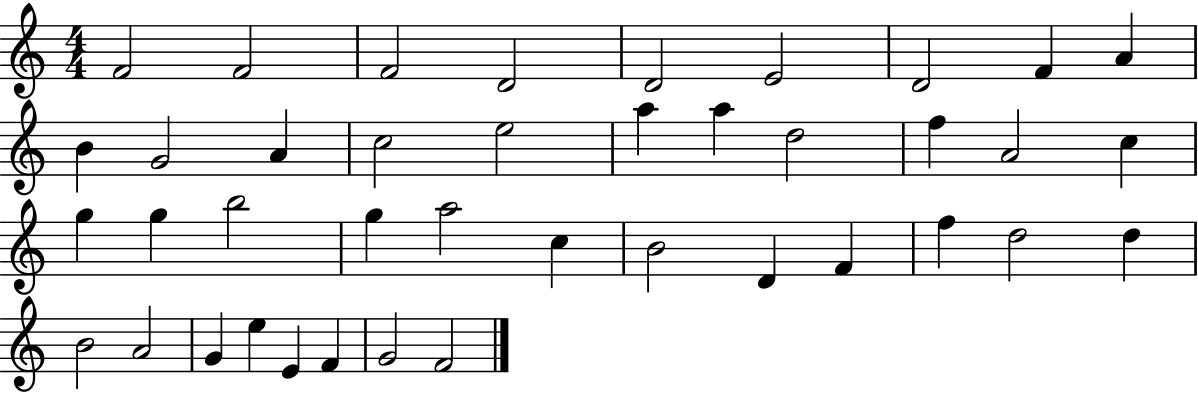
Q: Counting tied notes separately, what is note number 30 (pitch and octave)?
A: F5